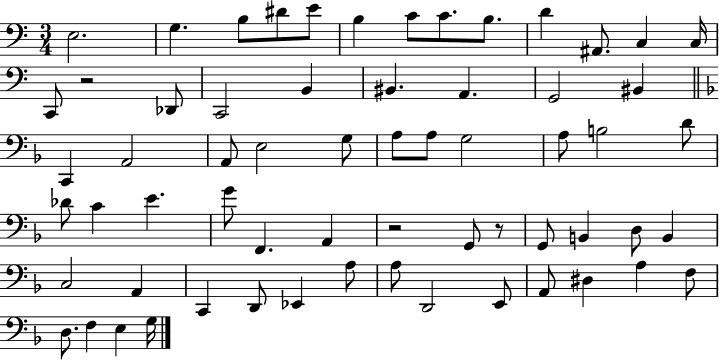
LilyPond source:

{
  \clef bass
  \numericTimeSignature
  \time 3/4
  \key c \major
  e2. | g4. b8 dis'8 e'8 | b4 c'8 c'8. b8. | d'4 ais,8. c4 c16 | \break c,8 r2 des,8 | c,2 b,4 | bis,4. a,4. | g,2 bis,4 | \break \bar "||" \break \key f \major c,4 a,2 | a,8 e2 g8 | a8 a8 g2 | a8 b2 d'8 | \break des'8 c'4 e'4. | g'8 f,4. a,4 | r2 g,8 r8 | g,8 b,4 d8 b,4 | \break c2 a,4 | c,4 d,8 ees,4 a8 | a8 d,2 e,8 | a,8 dis4 a4 f8 | \break d8. f4 e4 g16 | \bar "|."
}